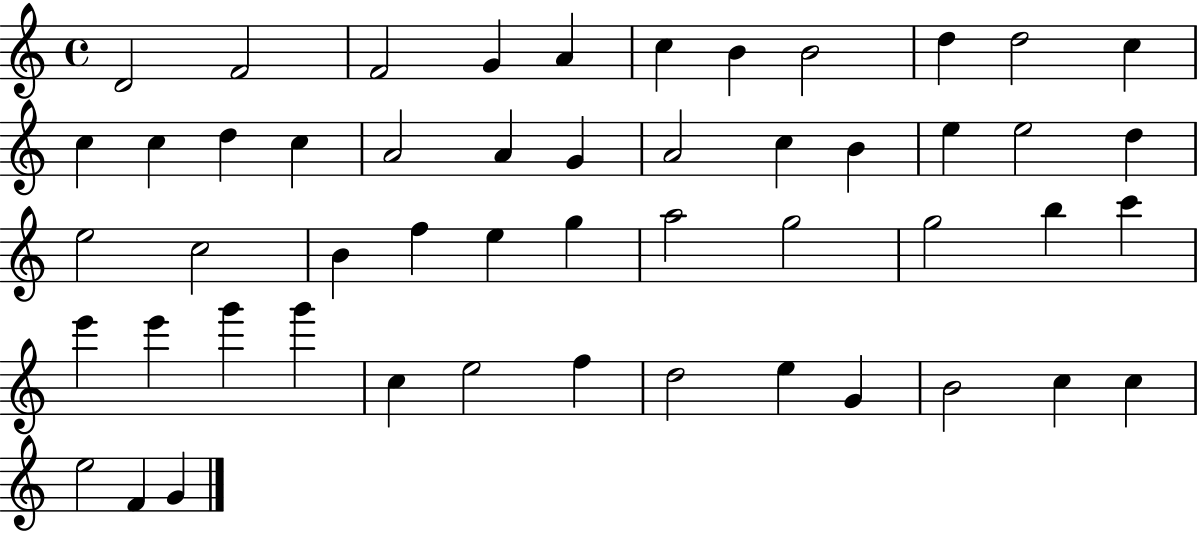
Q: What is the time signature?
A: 4/4